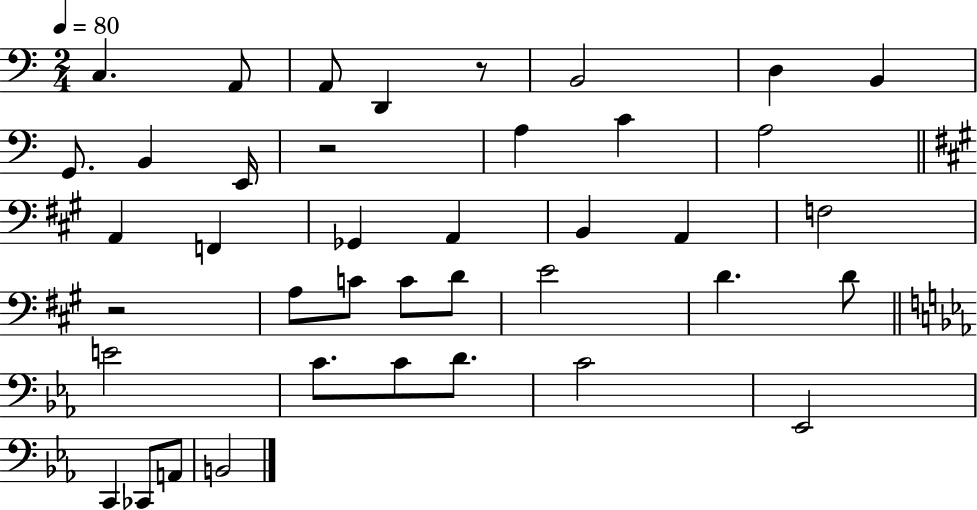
X:1
T:
M:2/4
L:1/8
Q:1/4=80
K:C clef=bass
C,3 A,, | A,, D,,2 z | B,,4 | D,2 B,,2 |
G,,3/2 B,,2 E,,/2 | z4 | A,2 C2 | A,4 ||
K:A clef=bass
A,,2 =F,,2 | _G,,2 A,,2 | B,,2 A,,2 | =F,4 |
z4 | A, =C =C D | E4 | D3 D ||
K:Cm clef=bass
=E4 | C3/2 C D3/2 | C4 | E,,4 |
C,,2 _C,, =A,, | =B,,4 |]